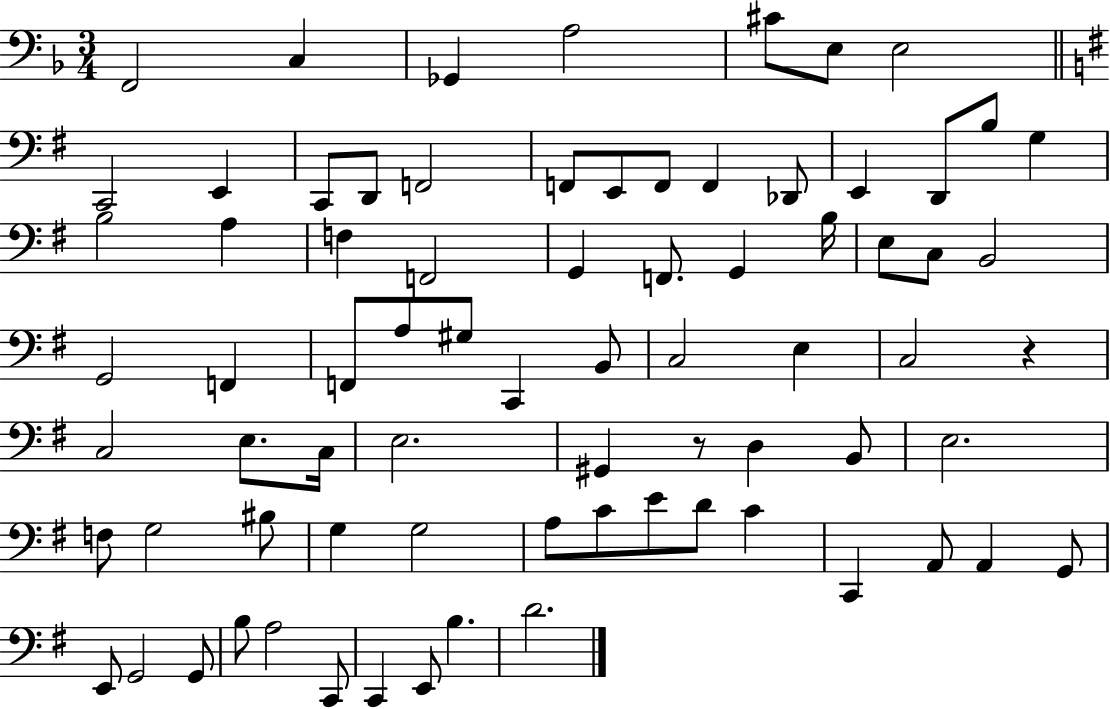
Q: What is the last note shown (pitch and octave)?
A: D4